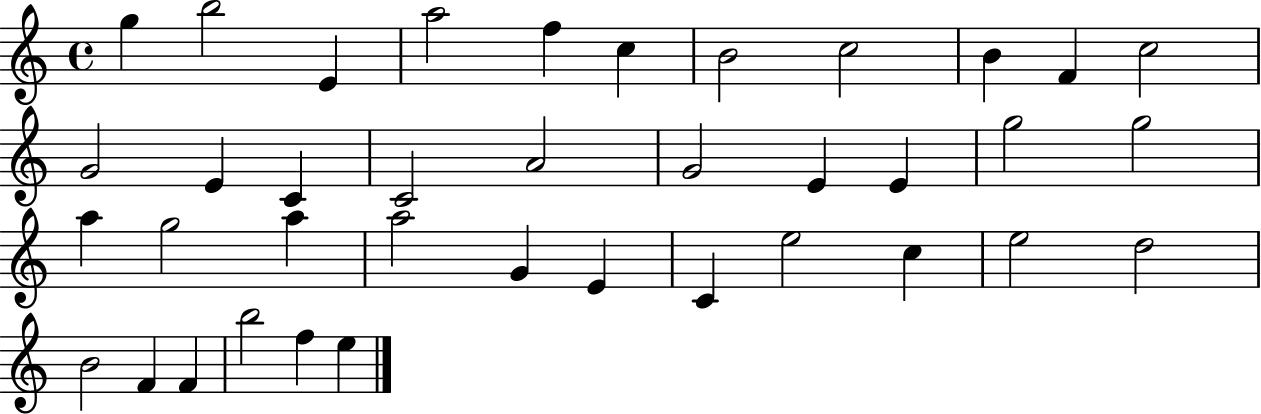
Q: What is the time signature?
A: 4/4